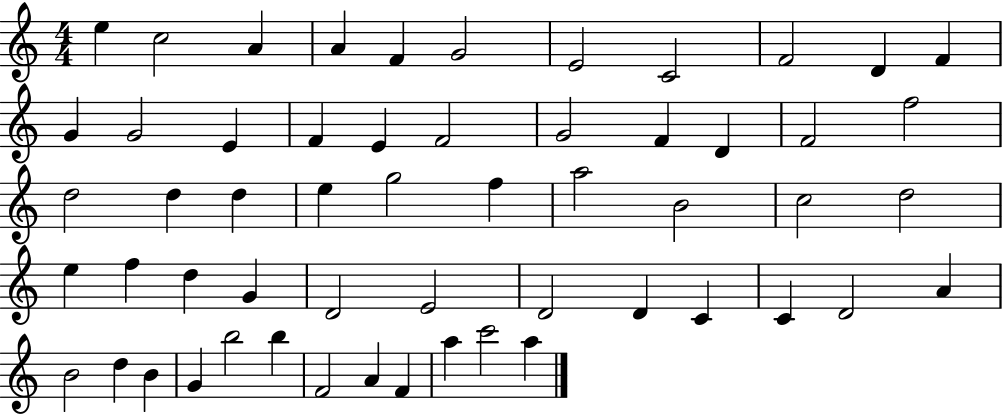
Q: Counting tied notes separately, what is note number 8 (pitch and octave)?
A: C4